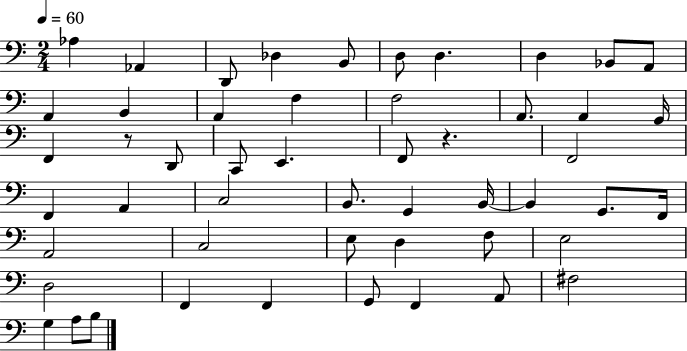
Ab3/q Ab2/q D2/e Db3/q B2/e D3/e D3/q. D3/q Bb2/e A2/e A2/q B2/q A2/q F3/q F3/h A2/e. A2/q G2/s F2/q R/e D2/e C2/e E2/q. F2/e R/q. F2/h F2/q A2/q C3/h B2/e. G2/q B2/s B2/q G2/e. F2/s A2/h C3/h E3/e D3/q F3/e E3/h D3/h F2/q F2/q G2/e F2/q A2/e F#3/h G3/q A3/e B3/e